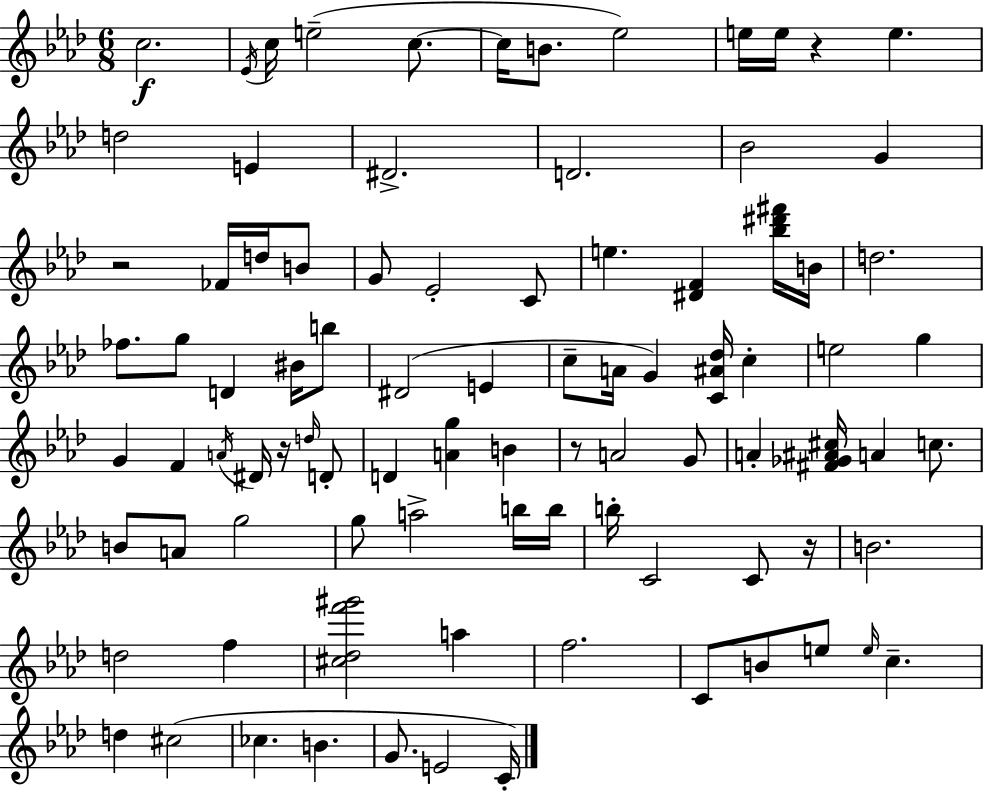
{
  \clef treble
  \numericTimeSignature
  \time 6/8
  \key f \minor
  c''2.\f | \acciaccatura { ees'16 } c''16 e''2--( c''8.~ | c''16 b'8. ees''2) | e''16 e''16 r4 e''4. | \break d''2 e'4 | dis'2.-> | d'2. | bes'2 g'4 | \break r2 fes'16 d''16 b'8 | g'8 ees'2-. c'8 | e''4. <dis' f'>4 <bes'' dis''' fis'''>16 b'16 | d''2. | \break fes''8. g''8 d'4 bis'16 b''8 | dis'2( e'4 | c''8-- a'16 g'4) <c' ais' des''>16 c''4-. | e''2 g''4 | \break g'4 f'4 \acciaccatura { a'16 } dis'16 r16 \grace { d''16 } d'8-. | d'4 <a' g''>4 b'4 | r8 a'2 g'8 | a'4-. <fis' ges' ais' cis''>16 a'4 c''8. | \break b'8 a'8 g''2 | g''8 a''2-> b''16 b''16 | b''16-. c'2 c'8 r16 | b'2. | \break d''2 f''4 | <cis'' des'' f''' gis'''>2 a''4 | f''2. | c'8 b'8 e''8 \grace { e''16 } c''4.-- | \break d''4 cis''2( | ces''4. b'4. | g'8. e'2 c'16-.) | \bar "|."
}